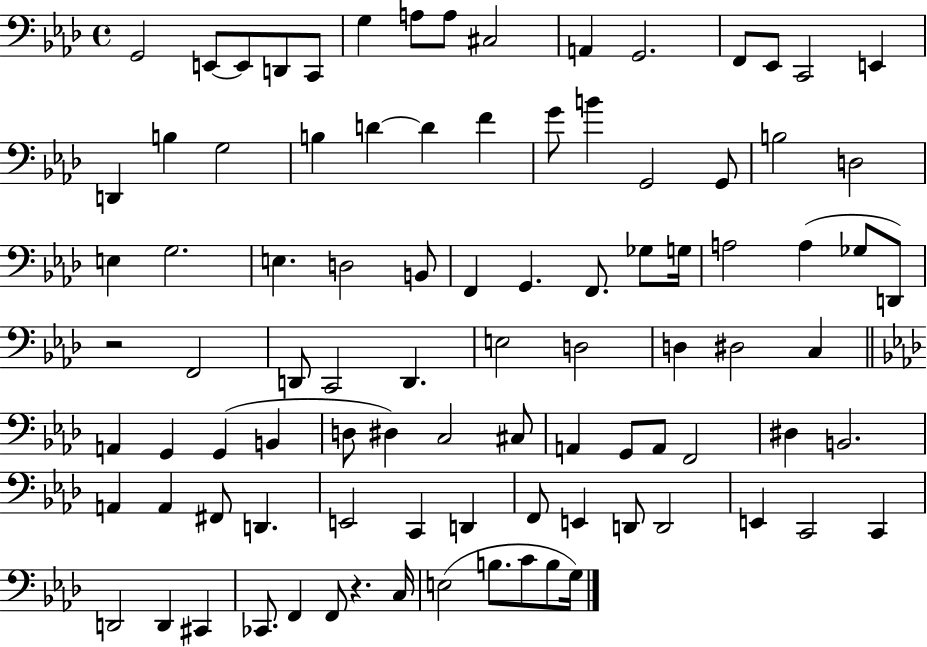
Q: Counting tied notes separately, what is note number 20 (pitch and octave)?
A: D4